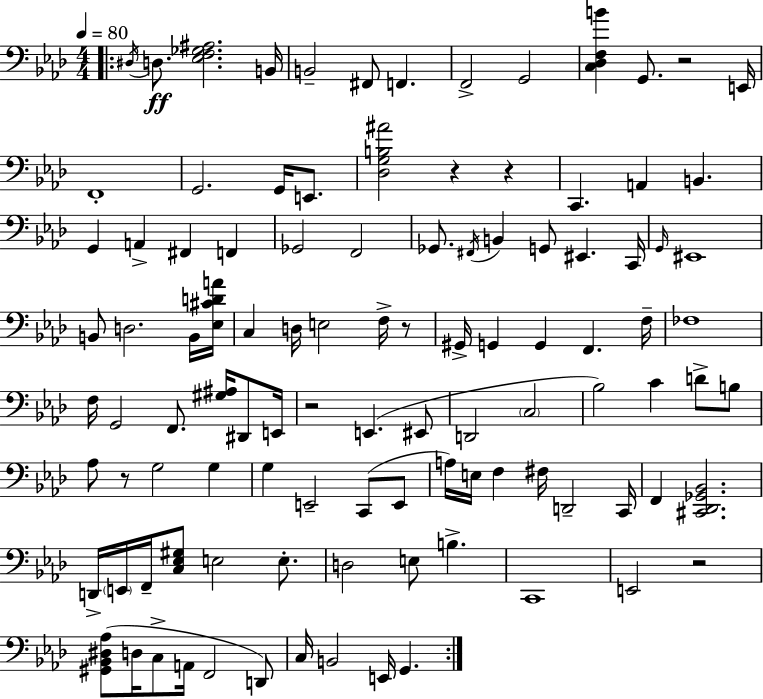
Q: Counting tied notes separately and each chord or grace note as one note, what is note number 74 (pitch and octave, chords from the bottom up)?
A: D2